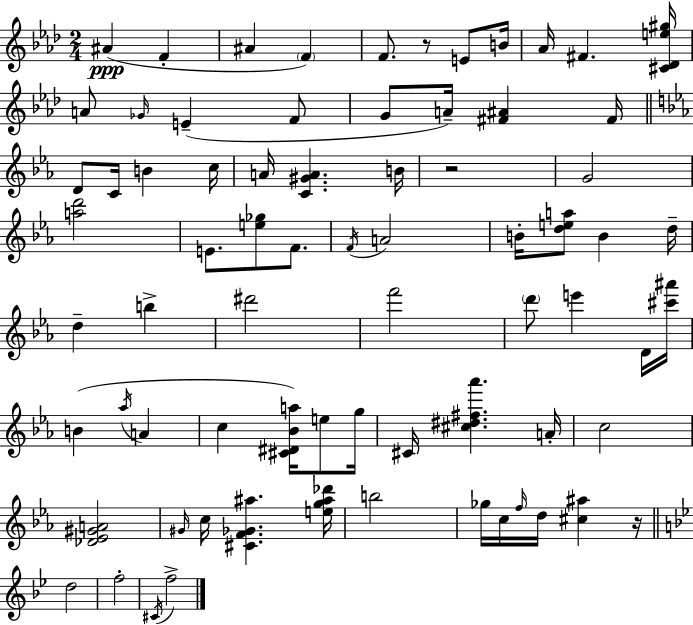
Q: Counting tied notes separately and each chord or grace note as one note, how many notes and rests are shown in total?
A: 73